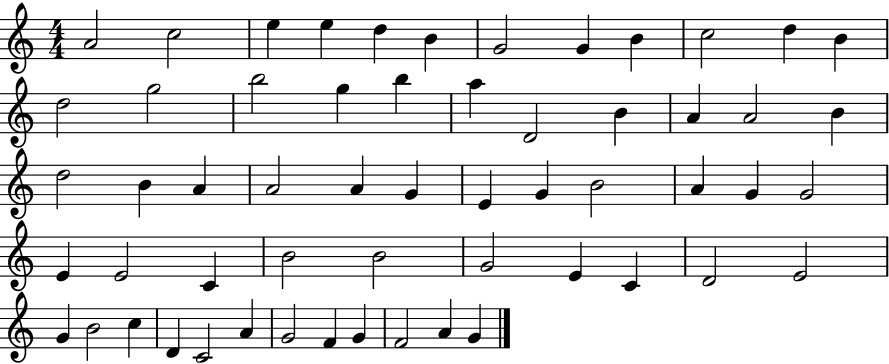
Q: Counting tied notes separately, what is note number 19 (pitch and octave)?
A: D4